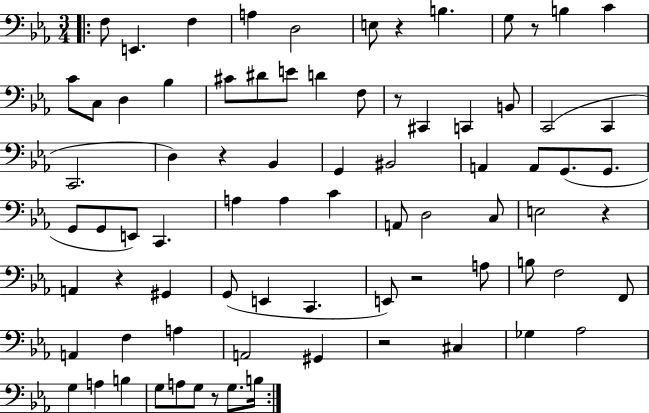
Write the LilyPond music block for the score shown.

{
  \clef bass
  \numericTimeSignature
  \time 3/4
  \key ees \major
  \repeat volta 2 { \bar ".|:" f8 e,4. f4 | a4 d2 | e8 r4 b4. | g8 r8 b4 c'4 | \break c'8 c8 d4 bes4 | cis'8 dis'8 e'8 d'4 f8 | r8 cis,4 c,4 b,8 | c,2( c,4 | \break c,2. | d4) r4 bes,4 | g,4 bis,2 | a,4 a,8 g,8.( g,8. | \break g,8 g,8 e,8) c,4. | a4 a4 c'4 | a,8 d2 c8 | e2 r4 | \break a,4 r4 gis,4 | g,8( e,4 c,4. | e,8) r2 a8 | b8 f2 f,8 | \break a,4 f4 a4 | a,2 gis,4 | r2 cis4 | ges4 aes2 | \break g4 a4 b4 | g8 a8 g8 r8 g8. b16 | }
}